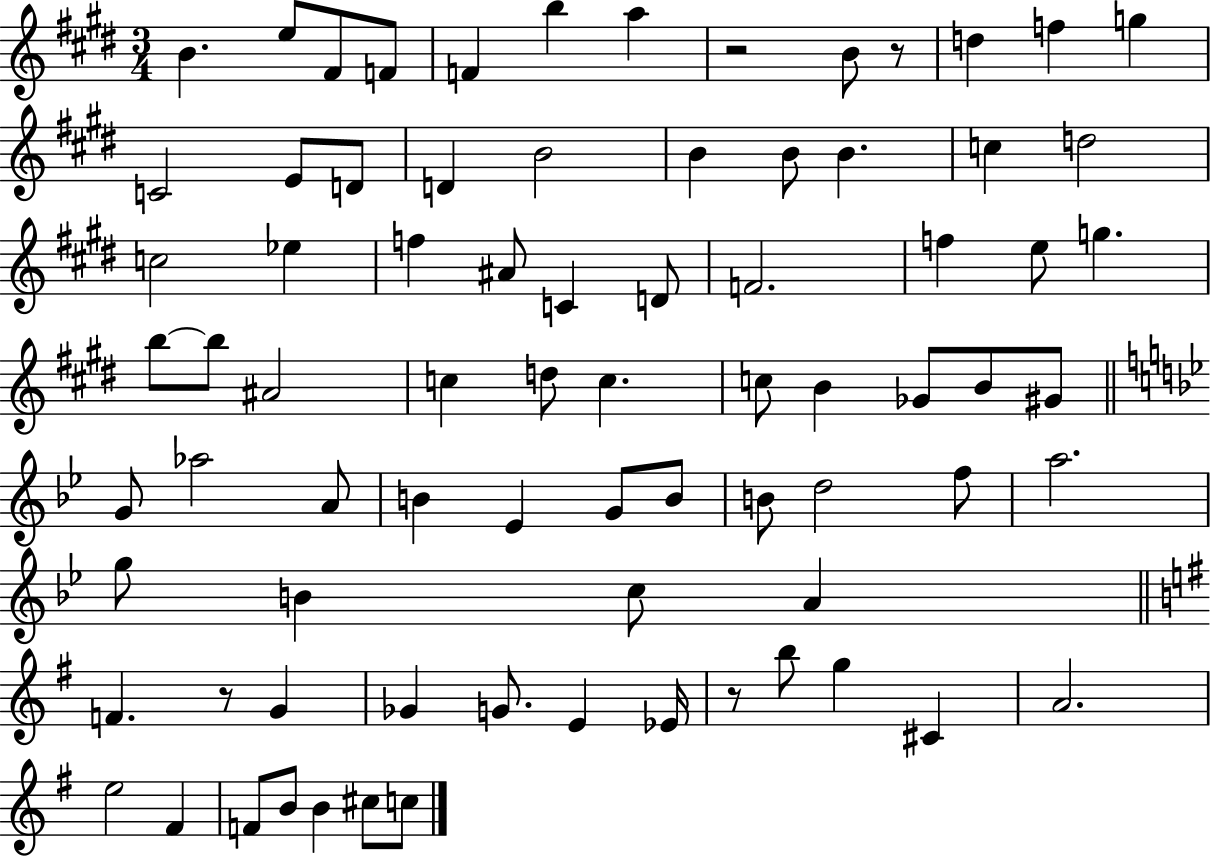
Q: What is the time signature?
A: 3/4